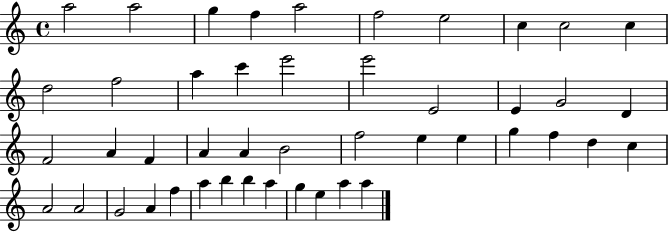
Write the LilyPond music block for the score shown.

{
  \clef treble
  \time 4/4
  \defaultTimeSignature
  \key c \major
  a''2 a''2 | g''4 f''4 a''2 | f''2 e''2 | c''4 c''2 c''4 | \break d''2 f''2 | a''4 c'''4 e'''2 | e'''2 e'2 | e'4 g'2 d'4 | \break f'2 a'4 f'4 | a'4 a'4 b'2 | f''2 e''4 e''4 | g''4 f''4 d''4 c''4 | \break a'2 a'2 | g'2 a'4 f''4 | a''4 b''4 b''4 a''4 | g''4 e''4 a''4 a''4 | \break \bar "|."
}